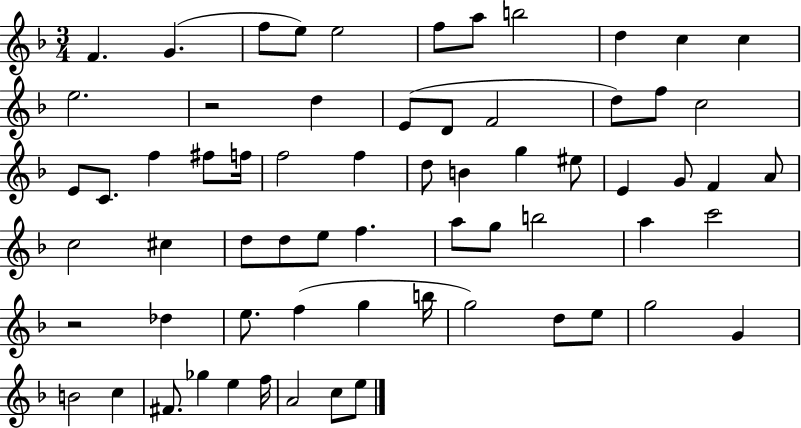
X:1
T:
M:3/4
L:1/8
K:F
F3 (G3 | f e) e4 | f a =b4 | d2 c2 c2 |
e6 | z4 d2 | (E D F4 | d) f c4 |
E C3/2 f2 ^f =f/2 | f4 f2 | d =B2 g2 ^e | E2 G F2 A |
c4 ^c2 | d d e f3 | a g =b4 | a2 c'4 |
z4 _d2 | e3/2 (f2 g2 =b/2 | g4) d e | g4 G2 |
=B4 c2 | ^F3/2 _g2 e2 =f/2 | A4 c e |]